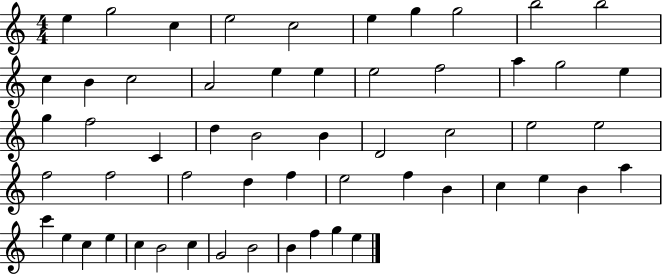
{
  \clef treble
  \numericTimeSignature
  \time 4/4
  \key c \major
  e''4 g''2 c''4 | e''2 c''2 | e''4 g''4 g''2 | b''2 b''2 | \break c''4 b'4 c''2 | a'2 e''4 e''4 | e''2 f''2 | a''4 g''2 e''4 | \break g''4 f''2 c'4 | d''4 b'2 b'4 | d'2 c''2 | e''2 e''2 | \break f''2 f''2 | f''2 d''4 f''4 | e''2 f''4 b'4 | c''4 e''4 b'4 a''4 | \break c'''4 e''4 c''4 e''4 | c''4 b'2 c''4 | g'2 b'2 | b'4 f''4 g''4 e''4 | \break \bar "|."
}